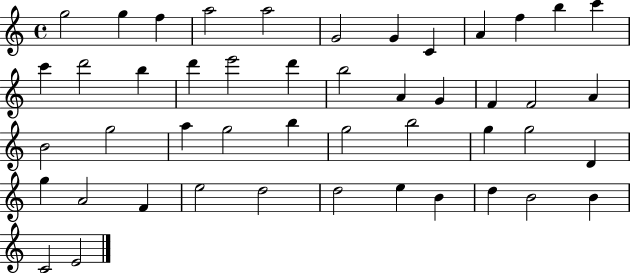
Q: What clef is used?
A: treble